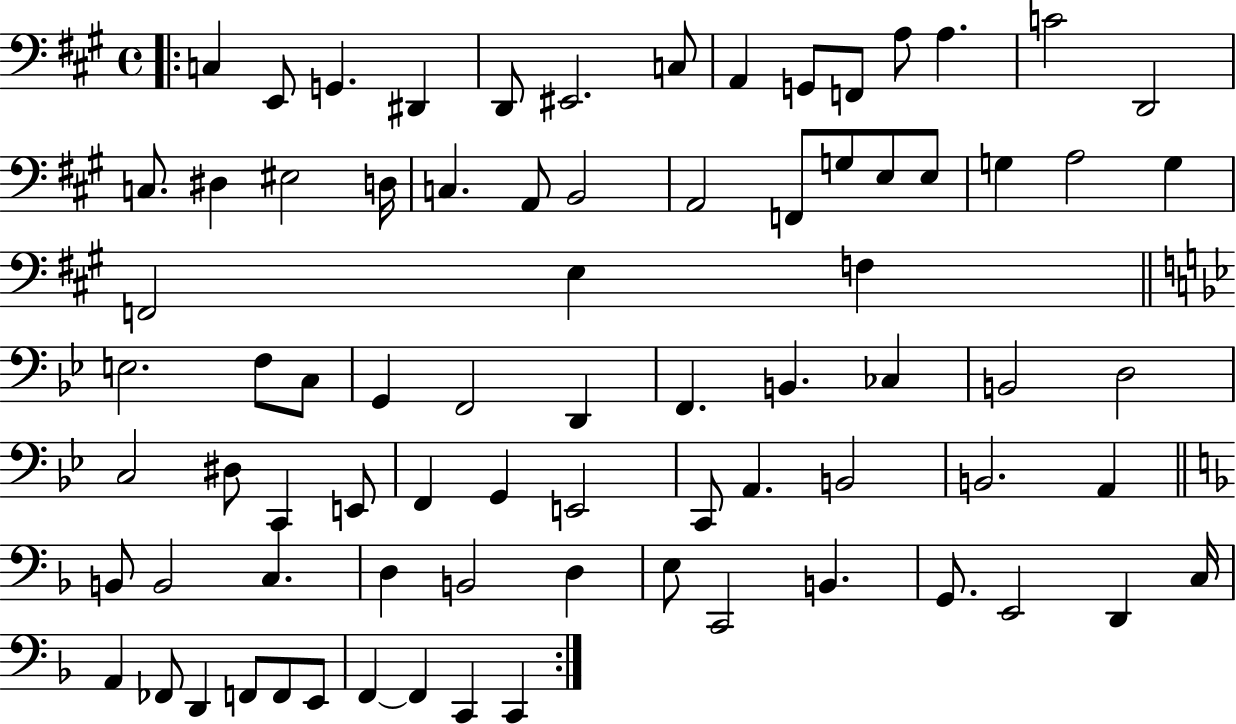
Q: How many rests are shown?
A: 0